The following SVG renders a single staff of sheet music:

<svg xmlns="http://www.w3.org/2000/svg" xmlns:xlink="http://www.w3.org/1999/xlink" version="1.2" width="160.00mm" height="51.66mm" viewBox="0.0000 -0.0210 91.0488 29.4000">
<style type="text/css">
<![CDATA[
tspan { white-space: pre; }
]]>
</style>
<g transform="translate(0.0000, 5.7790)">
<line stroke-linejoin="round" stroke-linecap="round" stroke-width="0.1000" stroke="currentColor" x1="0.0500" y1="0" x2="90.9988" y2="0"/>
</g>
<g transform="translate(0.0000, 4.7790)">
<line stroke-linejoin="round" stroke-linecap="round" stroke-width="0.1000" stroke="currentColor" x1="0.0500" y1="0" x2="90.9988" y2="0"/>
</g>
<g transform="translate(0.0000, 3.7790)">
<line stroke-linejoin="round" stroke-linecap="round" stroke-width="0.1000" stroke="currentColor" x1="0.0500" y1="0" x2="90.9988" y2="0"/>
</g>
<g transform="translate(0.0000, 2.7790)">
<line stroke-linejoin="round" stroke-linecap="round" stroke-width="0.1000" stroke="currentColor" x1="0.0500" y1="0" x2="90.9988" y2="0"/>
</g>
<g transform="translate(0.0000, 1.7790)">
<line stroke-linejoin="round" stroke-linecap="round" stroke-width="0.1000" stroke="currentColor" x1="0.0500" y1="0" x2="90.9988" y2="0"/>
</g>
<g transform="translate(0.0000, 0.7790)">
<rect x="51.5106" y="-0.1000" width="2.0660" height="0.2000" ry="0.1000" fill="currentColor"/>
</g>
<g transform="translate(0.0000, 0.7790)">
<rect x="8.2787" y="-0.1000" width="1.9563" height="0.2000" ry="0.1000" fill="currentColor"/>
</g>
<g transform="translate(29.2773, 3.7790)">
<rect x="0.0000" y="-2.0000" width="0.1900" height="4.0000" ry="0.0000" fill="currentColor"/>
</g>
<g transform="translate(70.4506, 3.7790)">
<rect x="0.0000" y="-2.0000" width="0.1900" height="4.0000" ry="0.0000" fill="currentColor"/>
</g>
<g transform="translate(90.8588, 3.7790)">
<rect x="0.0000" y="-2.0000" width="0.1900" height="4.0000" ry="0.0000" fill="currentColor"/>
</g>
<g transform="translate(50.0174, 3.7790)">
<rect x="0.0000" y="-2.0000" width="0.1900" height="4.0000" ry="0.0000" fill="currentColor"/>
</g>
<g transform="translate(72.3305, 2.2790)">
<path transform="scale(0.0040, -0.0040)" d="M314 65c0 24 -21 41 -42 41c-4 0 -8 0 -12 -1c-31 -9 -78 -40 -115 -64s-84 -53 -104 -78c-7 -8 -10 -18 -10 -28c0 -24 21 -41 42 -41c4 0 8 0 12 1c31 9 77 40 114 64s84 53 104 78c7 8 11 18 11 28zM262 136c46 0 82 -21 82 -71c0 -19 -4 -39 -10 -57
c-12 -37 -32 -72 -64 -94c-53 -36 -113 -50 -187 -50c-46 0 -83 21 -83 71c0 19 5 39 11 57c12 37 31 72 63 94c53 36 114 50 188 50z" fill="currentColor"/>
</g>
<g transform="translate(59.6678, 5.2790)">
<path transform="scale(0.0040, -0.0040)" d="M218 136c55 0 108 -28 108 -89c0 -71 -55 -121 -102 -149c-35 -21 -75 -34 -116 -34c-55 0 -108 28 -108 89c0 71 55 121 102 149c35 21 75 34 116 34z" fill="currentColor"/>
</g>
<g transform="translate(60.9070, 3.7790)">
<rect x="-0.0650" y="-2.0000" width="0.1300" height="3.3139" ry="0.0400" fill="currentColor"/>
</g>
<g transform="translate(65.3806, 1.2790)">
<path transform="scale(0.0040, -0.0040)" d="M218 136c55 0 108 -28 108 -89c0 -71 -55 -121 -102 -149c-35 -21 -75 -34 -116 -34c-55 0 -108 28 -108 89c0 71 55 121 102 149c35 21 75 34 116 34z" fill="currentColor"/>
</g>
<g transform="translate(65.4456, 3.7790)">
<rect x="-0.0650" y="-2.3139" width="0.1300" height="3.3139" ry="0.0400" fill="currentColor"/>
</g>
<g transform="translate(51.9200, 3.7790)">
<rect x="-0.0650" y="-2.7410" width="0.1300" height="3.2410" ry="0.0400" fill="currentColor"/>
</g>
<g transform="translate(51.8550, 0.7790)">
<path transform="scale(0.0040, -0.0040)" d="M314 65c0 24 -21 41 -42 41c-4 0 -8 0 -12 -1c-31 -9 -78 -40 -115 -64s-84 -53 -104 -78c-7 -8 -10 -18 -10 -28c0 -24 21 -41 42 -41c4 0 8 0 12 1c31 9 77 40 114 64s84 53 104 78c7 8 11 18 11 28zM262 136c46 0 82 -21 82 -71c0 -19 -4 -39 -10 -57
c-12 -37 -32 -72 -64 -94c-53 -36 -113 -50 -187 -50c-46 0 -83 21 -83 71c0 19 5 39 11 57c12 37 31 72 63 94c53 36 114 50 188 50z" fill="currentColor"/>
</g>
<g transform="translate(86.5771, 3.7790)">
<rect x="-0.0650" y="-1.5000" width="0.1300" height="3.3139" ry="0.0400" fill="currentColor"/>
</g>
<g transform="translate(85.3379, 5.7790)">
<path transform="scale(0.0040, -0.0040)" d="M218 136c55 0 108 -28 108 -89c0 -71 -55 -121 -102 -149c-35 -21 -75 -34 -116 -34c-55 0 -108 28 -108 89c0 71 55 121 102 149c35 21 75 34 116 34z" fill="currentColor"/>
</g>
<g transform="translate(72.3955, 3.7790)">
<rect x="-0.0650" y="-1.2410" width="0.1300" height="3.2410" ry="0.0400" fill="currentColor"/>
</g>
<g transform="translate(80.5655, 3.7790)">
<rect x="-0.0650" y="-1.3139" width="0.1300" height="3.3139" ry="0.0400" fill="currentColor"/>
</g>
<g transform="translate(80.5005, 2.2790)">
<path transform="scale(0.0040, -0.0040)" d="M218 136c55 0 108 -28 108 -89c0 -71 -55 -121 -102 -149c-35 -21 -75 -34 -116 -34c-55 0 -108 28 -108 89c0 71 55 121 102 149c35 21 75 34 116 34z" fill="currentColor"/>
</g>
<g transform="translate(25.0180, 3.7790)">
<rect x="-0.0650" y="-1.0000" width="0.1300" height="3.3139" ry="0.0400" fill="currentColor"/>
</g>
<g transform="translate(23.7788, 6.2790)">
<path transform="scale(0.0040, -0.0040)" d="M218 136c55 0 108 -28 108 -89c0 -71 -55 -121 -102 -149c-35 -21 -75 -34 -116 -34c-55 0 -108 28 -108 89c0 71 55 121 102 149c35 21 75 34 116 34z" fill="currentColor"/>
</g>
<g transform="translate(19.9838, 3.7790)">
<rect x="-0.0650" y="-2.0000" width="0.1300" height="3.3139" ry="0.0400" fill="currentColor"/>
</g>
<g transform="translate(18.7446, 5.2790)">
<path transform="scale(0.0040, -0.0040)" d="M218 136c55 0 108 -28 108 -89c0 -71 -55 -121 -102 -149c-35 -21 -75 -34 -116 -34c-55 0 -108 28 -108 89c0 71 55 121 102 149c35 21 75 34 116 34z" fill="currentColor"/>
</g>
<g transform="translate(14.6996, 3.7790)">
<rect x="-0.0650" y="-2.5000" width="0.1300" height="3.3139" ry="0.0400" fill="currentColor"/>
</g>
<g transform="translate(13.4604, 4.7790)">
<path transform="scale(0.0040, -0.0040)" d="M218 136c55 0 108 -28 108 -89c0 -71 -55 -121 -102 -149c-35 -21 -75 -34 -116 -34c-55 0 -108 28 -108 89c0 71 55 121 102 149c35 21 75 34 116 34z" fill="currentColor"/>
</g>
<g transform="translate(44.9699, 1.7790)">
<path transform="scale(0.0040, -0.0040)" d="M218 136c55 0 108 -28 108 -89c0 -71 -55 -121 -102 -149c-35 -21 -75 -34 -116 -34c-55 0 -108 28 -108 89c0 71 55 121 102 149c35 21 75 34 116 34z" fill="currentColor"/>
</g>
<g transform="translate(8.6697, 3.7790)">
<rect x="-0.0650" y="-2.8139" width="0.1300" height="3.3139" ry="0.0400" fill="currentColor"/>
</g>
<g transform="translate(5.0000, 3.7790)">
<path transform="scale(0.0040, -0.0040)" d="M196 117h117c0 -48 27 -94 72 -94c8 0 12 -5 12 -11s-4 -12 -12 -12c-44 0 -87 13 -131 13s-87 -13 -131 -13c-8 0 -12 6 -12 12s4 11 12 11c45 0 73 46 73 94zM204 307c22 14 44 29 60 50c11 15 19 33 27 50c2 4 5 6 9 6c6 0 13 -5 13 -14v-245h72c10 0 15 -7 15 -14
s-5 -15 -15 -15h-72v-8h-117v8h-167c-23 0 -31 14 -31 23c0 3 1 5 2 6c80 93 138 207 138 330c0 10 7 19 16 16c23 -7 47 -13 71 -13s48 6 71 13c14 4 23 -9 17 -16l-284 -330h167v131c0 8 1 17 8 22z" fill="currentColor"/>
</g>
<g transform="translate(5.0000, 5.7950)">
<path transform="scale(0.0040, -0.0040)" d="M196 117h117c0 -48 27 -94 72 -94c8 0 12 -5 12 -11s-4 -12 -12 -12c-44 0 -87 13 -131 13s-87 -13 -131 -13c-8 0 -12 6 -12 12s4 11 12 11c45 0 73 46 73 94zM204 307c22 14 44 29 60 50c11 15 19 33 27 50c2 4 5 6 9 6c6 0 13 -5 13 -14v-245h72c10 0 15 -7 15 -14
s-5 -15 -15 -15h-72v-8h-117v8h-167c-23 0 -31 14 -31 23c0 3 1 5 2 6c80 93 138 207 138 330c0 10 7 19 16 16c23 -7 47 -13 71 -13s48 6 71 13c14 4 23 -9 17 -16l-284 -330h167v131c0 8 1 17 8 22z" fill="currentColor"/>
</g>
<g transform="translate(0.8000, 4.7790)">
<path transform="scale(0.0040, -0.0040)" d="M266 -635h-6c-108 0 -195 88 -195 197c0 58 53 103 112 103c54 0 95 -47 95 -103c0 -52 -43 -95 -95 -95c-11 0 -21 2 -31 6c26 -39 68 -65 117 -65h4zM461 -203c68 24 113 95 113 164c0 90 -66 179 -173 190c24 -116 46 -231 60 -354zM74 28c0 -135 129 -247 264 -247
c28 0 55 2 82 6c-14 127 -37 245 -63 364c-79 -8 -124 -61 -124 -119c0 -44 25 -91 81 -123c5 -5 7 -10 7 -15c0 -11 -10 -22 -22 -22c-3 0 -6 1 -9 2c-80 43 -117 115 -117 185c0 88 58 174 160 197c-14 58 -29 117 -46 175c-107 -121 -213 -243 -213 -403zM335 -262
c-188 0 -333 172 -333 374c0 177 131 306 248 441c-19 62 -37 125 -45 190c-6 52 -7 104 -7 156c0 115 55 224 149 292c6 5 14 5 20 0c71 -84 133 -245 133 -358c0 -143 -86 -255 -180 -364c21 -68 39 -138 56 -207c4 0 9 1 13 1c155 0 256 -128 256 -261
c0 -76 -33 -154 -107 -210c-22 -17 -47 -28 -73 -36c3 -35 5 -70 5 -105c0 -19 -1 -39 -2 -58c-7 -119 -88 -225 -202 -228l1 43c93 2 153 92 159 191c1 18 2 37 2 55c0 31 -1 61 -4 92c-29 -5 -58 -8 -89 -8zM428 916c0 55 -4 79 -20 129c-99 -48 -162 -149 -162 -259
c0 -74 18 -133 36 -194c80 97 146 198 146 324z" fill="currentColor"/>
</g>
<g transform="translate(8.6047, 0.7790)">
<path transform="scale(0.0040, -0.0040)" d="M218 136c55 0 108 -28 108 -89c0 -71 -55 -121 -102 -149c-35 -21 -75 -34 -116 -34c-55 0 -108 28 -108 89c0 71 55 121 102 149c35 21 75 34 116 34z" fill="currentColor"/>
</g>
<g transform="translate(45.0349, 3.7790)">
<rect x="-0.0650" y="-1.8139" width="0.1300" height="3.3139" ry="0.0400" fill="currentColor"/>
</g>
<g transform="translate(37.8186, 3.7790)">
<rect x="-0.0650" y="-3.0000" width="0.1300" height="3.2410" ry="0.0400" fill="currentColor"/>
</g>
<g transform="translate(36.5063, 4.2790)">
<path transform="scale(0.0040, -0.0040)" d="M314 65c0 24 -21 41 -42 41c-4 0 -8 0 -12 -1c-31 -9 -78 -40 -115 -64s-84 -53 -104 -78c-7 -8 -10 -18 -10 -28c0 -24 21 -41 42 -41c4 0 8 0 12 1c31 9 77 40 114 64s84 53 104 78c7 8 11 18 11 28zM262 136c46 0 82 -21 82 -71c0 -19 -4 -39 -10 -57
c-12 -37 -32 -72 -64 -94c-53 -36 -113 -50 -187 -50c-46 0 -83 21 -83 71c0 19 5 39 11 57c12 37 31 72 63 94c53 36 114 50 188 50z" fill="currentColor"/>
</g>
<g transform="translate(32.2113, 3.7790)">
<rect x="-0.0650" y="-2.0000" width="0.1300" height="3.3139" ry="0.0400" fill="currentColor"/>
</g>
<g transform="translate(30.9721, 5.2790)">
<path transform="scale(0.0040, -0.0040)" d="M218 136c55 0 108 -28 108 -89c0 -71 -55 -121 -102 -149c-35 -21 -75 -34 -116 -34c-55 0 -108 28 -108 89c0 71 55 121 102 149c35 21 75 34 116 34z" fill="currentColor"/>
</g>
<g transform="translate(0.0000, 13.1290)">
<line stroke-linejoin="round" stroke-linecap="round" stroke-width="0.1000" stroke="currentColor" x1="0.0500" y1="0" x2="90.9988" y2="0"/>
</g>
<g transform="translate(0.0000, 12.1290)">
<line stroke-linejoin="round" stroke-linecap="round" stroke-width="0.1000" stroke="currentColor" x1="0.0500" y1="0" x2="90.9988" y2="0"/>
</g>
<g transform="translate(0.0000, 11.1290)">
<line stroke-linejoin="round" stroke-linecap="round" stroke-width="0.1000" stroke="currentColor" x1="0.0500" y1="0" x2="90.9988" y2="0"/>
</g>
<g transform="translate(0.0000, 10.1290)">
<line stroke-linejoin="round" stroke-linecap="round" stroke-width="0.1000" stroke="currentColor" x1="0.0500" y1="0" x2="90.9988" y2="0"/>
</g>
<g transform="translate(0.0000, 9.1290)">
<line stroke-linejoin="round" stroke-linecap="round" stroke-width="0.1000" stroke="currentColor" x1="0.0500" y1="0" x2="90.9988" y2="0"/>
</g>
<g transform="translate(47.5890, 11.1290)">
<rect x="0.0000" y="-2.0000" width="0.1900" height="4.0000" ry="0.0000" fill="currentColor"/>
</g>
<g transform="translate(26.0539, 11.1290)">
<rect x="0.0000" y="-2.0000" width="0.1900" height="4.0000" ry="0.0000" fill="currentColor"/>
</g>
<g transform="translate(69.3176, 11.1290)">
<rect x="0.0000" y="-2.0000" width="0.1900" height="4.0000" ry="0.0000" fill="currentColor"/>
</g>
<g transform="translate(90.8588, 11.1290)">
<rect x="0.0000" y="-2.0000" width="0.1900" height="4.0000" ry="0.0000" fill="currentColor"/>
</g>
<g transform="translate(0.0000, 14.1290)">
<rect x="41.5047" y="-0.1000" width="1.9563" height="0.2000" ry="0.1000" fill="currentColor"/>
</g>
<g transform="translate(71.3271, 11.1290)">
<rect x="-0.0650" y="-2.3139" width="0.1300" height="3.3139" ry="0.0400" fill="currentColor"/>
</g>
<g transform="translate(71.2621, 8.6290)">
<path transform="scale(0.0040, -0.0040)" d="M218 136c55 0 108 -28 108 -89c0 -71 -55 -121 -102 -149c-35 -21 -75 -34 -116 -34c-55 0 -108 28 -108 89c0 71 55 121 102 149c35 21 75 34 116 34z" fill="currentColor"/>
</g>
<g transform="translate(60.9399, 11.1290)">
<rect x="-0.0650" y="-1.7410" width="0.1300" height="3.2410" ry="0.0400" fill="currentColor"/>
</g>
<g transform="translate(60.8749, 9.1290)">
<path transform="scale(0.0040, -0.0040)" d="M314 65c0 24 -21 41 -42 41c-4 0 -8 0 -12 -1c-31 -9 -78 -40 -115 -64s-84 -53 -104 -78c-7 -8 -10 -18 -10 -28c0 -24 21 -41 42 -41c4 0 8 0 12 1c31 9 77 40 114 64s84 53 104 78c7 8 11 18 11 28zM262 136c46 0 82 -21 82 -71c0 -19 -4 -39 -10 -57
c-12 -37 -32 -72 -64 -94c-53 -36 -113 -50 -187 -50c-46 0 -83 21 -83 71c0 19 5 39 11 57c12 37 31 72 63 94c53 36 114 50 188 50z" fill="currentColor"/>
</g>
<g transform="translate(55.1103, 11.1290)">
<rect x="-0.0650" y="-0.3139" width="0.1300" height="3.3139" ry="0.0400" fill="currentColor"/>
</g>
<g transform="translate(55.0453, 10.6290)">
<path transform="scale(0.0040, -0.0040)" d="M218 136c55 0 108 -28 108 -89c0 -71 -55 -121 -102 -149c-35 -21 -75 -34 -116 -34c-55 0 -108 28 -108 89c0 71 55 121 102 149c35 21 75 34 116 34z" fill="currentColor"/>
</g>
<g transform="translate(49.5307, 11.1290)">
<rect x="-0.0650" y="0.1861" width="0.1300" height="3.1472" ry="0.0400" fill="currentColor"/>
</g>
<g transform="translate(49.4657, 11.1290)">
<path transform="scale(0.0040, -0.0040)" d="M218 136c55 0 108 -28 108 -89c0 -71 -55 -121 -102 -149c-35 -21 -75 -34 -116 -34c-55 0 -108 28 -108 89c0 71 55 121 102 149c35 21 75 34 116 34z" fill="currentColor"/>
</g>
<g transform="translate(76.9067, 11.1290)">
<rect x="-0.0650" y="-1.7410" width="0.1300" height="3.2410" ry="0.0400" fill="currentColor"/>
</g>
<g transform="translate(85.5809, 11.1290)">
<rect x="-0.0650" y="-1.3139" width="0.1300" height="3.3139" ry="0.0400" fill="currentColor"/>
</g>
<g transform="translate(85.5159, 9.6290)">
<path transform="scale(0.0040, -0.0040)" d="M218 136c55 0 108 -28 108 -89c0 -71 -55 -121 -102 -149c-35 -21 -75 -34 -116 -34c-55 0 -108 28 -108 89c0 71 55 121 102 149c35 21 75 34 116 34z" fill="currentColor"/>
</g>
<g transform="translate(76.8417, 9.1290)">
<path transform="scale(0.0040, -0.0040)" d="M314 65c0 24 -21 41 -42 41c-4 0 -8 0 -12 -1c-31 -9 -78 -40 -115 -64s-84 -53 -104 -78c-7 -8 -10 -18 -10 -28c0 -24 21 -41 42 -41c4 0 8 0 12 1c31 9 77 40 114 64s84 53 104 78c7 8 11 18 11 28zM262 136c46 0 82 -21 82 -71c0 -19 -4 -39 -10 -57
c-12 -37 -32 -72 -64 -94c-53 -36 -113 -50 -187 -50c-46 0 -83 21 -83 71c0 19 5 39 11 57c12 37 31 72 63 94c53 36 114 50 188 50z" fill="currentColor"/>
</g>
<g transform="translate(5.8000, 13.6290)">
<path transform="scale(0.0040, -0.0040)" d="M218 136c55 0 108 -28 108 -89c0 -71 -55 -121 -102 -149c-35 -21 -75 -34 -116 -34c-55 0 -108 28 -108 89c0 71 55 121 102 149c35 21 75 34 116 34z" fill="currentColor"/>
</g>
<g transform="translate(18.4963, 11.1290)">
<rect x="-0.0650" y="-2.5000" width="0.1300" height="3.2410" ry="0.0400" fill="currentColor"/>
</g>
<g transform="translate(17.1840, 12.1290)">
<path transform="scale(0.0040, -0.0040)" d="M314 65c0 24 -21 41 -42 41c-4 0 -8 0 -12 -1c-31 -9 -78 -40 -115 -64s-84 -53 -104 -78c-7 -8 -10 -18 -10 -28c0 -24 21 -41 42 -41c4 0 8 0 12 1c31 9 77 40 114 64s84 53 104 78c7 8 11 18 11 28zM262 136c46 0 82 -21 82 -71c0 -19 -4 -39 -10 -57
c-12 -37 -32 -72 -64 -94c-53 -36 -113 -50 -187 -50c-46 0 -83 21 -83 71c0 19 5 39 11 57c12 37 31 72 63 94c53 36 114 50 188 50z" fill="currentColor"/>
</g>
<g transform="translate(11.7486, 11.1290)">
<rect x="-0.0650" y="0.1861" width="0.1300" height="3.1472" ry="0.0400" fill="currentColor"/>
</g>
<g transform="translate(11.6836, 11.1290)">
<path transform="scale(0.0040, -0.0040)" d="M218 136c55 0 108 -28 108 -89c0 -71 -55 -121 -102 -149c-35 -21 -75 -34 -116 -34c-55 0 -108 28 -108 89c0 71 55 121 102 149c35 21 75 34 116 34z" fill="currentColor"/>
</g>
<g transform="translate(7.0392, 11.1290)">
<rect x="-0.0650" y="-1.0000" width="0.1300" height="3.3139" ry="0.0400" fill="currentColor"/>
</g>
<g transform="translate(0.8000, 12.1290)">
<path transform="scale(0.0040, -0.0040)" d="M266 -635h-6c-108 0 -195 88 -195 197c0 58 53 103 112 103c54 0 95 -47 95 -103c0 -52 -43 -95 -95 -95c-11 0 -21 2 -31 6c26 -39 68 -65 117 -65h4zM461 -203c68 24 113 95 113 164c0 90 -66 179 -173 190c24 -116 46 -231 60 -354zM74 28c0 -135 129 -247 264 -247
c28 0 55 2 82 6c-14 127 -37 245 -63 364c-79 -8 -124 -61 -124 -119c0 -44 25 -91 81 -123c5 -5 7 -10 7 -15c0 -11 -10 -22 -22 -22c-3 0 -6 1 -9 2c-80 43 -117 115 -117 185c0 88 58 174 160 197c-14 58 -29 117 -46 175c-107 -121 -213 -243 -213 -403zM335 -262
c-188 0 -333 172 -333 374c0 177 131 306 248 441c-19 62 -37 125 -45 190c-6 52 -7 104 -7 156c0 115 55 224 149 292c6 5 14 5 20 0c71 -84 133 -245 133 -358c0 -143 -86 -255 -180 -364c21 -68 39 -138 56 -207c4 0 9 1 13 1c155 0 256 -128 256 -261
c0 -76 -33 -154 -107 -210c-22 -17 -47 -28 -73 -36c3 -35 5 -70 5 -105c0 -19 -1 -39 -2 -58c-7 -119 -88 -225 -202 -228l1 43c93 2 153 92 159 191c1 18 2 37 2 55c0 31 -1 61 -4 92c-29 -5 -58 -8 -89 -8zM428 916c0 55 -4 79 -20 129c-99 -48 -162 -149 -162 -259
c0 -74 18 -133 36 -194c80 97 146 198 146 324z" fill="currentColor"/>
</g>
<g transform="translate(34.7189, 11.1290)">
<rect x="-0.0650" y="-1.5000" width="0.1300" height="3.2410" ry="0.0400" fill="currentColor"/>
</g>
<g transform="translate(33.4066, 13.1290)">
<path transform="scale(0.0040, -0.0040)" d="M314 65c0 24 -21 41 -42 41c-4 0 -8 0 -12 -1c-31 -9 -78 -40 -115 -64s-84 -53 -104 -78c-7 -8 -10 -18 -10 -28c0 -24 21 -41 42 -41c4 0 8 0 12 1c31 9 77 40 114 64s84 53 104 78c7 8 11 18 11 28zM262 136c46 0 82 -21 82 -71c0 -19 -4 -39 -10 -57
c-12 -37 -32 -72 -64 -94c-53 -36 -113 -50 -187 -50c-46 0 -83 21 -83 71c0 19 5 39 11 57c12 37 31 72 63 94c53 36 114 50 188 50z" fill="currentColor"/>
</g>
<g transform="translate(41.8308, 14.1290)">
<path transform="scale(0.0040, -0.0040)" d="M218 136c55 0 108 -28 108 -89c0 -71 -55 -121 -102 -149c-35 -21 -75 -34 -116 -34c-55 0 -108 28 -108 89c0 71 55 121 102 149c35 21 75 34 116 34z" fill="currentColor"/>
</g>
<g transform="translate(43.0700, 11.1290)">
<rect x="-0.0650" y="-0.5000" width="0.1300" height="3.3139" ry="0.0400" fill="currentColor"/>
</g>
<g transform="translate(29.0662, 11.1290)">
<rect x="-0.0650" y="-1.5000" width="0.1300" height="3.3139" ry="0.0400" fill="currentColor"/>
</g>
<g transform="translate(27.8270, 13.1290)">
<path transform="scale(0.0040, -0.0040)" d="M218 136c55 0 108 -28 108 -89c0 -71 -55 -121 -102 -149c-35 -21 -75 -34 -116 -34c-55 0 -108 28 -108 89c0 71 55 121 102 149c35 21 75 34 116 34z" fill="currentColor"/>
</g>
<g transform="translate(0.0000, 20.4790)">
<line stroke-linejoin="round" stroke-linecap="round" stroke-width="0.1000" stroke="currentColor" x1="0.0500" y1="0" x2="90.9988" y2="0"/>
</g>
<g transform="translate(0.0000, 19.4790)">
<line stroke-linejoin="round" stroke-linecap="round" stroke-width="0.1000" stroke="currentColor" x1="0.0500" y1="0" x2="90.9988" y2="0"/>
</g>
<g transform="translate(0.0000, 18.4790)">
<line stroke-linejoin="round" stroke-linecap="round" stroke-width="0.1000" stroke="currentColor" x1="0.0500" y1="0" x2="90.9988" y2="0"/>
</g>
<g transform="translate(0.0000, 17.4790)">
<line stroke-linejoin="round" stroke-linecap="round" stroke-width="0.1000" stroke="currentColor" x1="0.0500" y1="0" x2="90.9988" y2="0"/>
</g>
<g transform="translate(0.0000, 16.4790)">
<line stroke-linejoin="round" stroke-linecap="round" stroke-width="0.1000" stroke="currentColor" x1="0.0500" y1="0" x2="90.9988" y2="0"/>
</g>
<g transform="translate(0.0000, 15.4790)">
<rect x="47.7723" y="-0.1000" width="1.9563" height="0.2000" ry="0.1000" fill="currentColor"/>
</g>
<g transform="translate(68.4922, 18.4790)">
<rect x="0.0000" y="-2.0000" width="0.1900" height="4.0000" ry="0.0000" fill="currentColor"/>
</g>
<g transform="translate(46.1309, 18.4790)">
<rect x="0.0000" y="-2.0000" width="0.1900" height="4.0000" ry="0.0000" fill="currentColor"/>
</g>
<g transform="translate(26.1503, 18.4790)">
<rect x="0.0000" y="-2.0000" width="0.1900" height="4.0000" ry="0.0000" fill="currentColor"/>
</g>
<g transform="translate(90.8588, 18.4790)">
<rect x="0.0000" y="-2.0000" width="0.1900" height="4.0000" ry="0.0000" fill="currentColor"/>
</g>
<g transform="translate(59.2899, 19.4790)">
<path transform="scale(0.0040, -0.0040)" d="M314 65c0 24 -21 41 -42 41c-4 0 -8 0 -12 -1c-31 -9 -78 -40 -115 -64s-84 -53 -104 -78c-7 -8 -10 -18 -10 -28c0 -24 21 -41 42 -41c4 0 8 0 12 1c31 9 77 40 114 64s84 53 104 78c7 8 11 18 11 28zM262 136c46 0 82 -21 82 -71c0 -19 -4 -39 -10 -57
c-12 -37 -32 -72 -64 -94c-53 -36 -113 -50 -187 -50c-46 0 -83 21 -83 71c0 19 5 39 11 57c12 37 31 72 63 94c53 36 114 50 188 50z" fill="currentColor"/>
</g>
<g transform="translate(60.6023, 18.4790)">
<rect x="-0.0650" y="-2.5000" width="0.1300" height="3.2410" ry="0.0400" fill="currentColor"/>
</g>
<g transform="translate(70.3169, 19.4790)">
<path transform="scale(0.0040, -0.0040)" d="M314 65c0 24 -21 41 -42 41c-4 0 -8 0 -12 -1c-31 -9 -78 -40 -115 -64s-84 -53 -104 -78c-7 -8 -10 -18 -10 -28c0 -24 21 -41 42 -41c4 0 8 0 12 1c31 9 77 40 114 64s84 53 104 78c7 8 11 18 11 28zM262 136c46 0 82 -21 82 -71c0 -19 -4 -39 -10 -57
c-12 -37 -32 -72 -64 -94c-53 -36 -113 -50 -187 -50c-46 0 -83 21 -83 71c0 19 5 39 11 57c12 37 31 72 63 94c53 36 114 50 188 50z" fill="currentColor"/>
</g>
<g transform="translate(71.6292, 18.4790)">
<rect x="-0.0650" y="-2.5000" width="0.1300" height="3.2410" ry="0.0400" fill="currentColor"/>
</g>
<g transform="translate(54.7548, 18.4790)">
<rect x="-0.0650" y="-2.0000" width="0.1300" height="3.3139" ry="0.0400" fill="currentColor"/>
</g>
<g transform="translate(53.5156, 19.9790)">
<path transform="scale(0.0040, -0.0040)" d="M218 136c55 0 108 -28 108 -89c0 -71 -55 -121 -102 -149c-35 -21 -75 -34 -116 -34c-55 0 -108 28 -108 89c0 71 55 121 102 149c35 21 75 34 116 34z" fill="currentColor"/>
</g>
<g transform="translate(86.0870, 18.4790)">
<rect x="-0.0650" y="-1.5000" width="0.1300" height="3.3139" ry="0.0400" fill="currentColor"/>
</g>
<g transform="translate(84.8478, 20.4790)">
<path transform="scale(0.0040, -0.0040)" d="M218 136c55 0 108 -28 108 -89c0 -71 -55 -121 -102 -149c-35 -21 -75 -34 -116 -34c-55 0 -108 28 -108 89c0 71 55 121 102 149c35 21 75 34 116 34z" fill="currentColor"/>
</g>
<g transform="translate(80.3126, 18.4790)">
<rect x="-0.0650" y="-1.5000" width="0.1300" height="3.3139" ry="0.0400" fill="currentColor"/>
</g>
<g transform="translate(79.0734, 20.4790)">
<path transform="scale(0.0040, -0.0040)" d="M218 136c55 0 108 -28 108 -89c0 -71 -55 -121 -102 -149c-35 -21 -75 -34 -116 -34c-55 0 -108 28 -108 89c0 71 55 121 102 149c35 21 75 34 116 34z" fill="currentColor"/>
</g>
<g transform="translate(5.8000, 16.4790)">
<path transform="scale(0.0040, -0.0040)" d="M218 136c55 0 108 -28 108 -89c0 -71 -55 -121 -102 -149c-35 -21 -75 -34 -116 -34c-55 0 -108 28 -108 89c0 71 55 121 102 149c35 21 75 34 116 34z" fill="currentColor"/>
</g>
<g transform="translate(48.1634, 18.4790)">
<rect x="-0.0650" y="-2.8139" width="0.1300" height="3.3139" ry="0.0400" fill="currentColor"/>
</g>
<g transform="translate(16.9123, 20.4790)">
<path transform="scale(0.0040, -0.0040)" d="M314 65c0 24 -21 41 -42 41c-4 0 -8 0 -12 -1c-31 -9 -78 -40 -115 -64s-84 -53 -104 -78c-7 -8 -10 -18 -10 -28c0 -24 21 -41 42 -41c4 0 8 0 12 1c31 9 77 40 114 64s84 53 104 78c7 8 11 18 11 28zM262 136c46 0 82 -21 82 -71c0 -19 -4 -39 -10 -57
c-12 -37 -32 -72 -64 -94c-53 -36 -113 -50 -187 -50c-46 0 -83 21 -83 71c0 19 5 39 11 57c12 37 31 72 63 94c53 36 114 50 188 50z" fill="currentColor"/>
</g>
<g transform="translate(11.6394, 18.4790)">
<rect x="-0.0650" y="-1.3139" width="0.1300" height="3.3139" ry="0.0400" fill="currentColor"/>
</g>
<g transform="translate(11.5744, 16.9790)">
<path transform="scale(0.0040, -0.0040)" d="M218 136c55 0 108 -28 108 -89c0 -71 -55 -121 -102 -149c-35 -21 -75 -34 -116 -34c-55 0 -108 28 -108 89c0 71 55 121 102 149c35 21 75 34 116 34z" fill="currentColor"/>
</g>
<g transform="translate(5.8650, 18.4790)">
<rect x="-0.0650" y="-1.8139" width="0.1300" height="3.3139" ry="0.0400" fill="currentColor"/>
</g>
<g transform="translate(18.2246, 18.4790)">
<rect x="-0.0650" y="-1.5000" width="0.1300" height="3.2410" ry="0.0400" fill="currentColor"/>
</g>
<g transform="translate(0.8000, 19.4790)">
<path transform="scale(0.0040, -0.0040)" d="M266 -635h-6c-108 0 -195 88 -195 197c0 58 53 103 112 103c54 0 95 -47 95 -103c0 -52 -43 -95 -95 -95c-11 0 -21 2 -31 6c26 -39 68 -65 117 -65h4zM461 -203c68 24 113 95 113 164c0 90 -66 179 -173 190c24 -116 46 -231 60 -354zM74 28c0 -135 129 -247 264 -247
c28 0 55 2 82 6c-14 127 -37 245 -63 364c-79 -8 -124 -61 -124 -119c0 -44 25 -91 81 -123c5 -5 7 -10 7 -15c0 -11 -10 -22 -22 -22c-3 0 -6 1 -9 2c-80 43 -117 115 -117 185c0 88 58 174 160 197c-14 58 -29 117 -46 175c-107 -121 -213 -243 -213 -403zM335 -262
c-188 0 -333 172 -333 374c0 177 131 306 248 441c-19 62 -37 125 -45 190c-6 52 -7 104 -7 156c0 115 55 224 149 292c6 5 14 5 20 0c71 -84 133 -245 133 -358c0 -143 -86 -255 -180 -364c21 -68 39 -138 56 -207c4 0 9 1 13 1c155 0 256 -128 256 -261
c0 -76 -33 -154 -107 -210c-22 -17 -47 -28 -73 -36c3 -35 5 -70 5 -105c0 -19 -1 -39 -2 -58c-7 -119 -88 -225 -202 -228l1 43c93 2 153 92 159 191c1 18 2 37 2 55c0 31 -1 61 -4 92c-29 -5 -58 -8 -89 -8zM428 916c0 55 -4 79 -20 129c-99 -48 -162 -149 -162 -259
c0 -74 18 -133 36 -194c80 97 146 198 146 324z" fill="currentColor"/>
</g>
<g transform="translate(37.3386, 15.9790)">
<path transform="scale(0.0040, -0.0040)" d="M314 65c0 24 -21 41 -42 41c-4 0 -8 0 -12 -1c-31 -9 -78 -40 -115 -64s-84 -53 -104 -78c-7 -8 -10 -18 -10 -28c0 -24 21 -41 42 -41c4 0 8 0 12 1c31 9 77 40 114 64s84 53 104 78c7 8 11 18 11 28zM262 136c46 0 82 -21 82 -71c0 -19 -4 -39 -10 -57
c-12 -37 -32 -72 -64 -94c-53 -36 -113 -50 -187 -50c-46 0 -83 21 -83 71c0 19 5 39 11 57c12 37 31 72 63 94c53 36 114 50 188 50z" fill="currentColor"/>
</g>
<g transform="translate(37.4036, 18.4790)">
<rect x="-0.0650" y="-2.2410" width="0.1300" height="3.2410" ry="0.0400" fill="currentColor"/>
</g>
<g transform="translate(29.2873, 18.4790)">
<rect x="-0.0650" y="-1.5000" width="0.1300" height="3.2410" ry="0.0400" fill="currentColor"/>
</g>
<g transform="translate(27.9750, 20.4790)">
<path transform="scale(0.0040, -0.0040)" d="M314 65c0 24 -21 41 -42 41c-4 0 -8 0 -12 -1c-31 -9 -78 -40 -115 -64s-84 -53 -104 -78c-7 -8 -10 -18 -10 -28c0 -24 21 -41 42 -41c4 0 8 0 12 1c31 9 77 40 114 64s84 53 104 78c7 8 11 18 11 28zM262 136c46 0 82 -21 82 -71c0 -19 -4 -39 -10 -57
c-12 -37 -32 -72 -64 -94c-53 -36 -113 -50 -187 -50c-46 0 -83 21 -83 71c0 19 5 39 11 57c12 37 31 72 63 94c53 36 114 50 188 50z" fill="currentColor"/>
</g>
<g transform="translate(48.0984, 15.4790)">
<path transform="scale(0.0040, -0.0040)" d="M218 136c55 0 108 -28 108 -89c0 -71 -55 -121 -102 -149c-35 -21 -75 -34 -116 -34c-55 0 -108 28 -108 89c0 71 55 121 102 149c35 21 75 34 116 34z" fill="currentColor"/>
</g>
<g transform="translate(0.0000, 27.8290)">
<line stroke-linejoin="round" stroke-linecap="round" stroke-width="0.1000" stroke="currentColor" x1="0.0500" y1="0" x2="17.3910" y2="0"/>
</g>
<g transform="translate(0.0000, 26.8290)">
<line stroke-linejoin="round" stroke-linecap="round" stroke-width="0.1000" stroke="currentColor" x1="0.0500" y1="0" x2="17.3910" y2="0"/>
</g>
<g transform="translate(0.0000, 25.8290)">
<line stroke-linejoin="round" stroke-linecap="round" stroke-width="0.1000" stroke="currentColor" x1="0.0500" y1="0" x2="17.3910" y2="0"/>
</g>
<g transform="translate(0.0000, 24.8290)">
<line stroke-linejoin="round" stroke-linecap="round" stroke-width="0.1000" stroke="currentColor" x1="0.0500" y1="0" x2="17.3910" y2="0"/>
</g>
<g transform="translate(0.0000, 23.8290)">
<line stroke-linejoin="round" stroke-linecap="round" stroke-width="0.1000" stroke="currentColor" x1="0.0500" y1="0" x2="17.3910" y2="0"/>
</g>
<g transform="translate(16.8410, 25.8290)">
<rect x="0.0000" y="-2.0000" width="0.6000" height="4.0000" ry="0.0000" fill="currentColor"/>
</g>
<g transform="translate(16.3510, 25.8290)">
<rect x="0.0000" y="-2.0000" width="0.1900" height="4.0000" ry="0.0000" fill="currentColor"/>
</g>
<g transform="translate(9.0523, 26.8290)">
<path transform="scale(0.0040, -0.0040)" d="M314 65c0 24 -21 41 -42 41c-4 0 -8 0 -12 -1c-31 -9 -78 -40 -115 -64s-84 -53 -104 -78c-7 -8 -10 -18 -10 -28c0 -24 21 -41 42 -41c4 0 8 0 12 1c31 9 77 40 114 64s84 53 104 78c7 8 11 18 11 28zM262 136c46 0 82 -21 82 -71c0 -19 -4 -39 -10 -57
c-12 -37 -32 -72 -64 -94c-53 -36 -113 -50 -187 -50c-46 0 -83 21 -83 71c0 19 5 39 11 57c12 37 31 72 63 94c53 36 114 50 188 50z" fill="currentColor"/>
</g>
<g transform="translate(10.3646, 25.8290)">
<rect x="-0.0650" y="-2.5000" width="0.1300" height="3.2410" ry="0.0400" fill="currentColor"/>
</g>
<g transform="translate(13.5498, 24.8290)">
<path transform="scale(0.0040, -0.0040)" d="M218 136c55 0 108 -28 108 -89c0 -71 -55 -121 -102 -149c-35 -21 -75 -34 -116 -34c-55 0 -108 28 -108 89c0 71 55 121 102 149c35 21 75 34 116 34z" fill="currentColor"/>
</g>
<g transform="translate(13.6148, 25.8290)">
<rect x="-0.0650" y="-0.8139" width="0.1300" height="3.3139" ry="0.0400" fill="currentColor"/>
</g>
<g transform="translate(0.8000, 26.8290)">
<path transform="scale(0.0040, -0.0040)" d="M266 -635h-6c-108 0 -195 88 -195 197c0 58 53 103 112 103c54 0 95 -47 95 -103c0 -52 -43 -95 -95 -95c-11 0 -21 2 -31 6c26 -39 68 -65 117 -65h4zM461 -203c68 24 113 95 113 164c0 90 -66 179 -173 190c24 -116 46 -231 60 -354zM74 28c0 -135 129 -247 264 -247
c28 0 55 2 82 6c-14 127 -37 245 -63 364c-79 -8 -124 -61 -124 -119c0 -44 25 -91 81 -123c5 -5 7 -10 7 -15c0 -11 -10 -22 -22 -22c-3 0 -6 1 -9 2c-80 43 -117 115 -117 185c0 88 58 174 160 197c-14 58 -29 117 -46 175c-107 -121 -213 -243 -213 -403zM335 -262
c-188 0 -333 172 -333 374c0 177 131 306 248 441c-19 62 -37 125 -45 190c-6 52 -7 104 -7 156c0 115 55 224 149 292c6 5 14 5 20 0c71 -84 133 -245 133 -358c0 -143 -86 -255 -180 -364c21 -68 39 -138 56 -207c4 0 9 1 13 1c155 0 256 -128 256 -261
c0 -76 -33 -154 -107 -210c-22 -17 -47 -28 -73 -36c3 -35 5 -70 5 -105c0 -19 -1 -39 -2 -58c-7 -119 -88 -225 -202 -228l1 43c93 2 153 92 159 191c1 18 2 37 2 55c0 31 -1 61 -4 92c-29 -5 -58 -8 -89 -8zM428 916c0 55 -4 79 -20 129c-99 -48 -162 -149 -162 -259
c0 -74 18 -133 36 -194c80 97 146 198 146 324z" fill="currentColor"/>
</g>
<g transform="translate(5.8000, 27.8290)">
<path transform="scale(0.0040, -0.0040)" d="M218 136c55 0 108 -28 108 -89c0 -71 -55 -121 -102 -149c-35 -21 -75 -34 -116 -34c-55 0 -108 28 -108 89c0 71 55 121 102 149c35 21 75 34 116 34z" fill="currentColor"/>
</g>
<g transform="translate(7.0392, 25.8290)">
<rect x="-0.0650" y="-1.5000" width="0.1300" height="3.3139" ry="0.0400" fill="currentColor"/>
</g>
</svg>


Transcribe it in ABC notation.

X:1
T:
M:4/4
L:1/8
K:C
a2 G2 F2 D2 | F2 A4 f2 | a4 F2 g2 | e4 e2 E2 |
D2 B2 G4 | E2 E4 C2 | B2 c2 f4 | g2 f4 e2 |
f2 e2 E4 | E4 g4 | a2 F2 G4 | G4 E2 E2 |
E2 G4 d2 |]